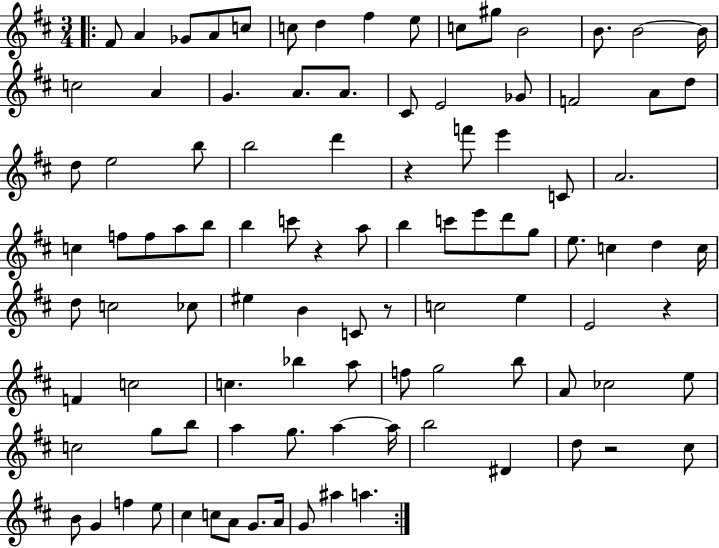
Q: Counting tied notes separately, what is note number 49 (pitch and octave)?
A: E5